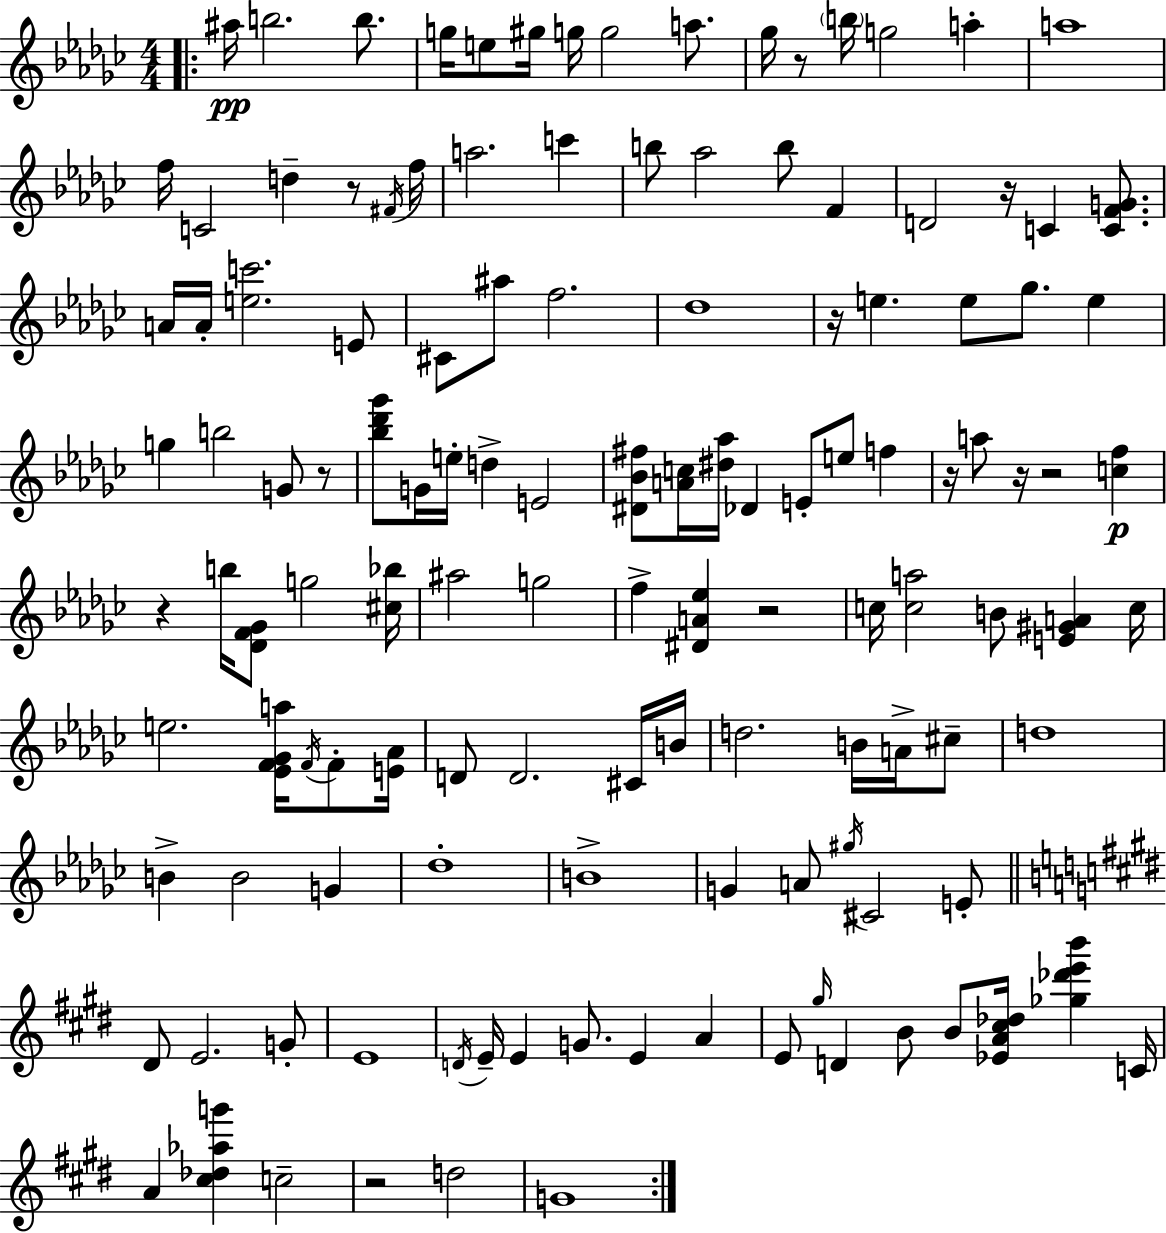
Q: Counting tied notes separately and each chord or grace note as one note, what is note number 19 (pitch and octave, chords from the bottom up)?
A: F5